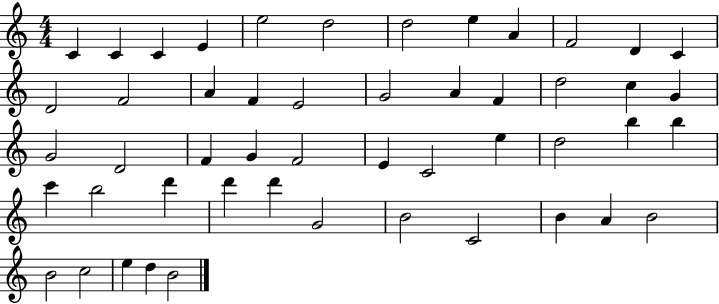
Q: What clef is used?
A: treble